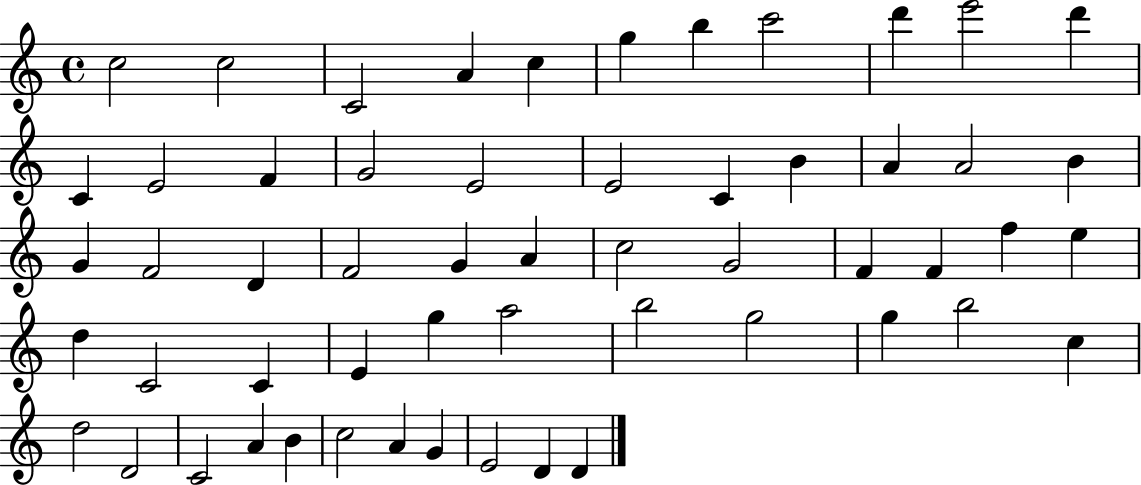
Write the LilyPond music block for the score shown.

{
  \clef treble
  \time 4/4
  \defaultTimeSignature
  \key c \major
  c''2 c''2 | c'2 a'4 c''4 | g''4 b''4 c'''2 | d'''4 e'''2 d'''4 | \break c'4 e'2 f'4 | g'2 e'2 | e'2 c'4 b'4 | a'4 a'2 b'4 | \break g'4 f'2 d'4 | f'2 g'4 a'4 | c''2 g'2 | f'4 f'4 f''4 e''4 | \break d''4 c'2 c'4 | e'4 g''4 a''2 | b''2 g''2 | g''4 b''2 c''4 | \break d''2 d'2 | c'2 a'4 b'4 | c''2 a'4 g'4 | e'2 d'4 d'4 | \break \bar "|."
}